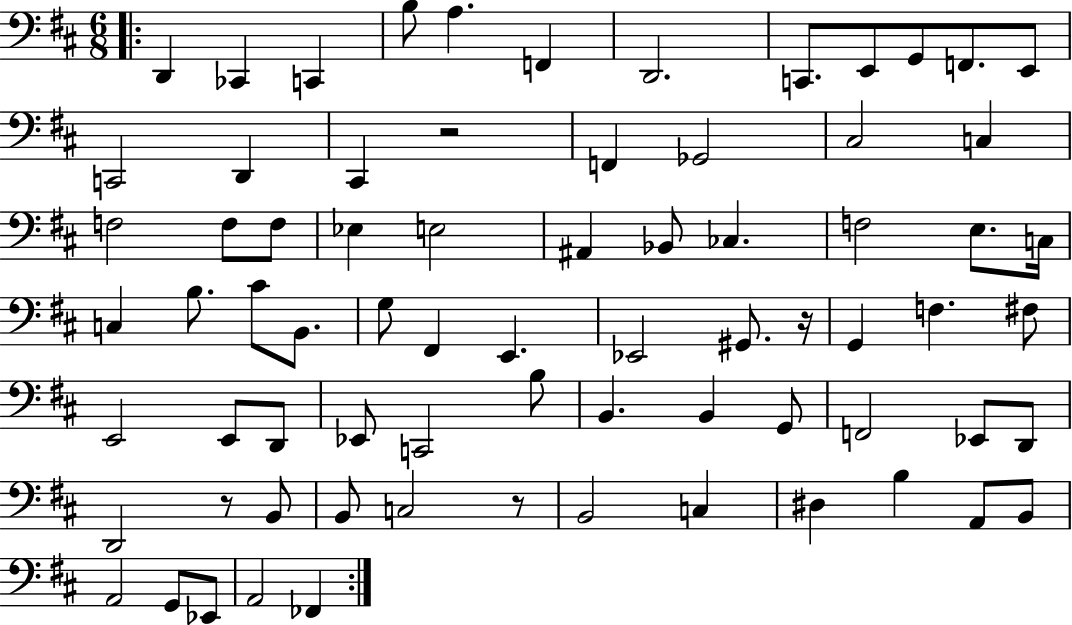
D2/q Cb2/q C2/q B3/e A3/q. F2/q D2/h. C2/e. E2/e G2/e F2/e. E2/e C2/h D2/q C#2/q R/h F2/q Gb2/h C#3/h C3/q F3/h F3/e F3/e Eb3/q E3/h A#2/q Bb2/e Cb3/q. F3/h E3/e. C3/s C3/q B3/e. C#4/e B2/e. G3/e F#2/q E2/q. Eb2/h G#2/e. R/s G2/q F3/q. F#3/e E2/h E2/e D2/e Eb2/e C2/h B3/e B2/q. B2/q G2/e F2/h Eb2/e D2/e D2/h R/e B2/e B2/e C3/h R/e B2/h C3/q D#3/q B3/q A2/e B2/e A2/h G2/e Eb2/e A2/h Fb2/q